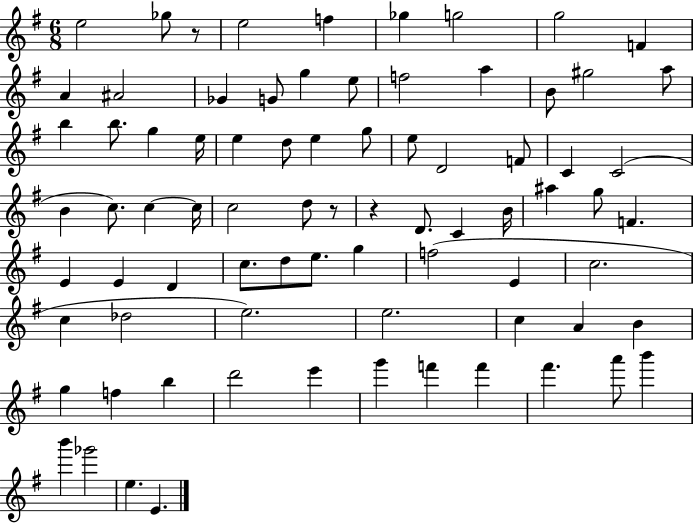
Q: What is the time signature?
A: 6/8